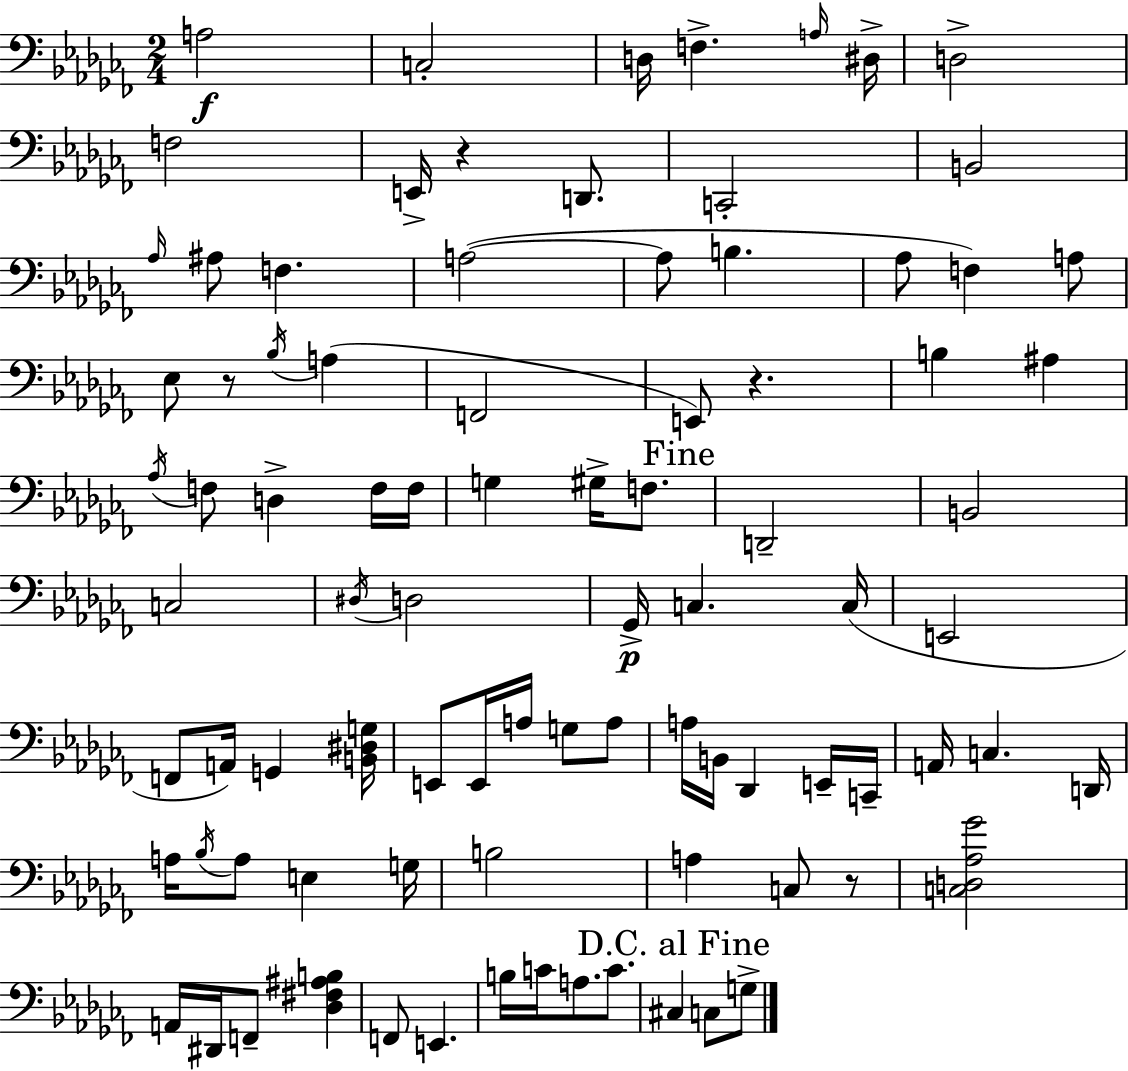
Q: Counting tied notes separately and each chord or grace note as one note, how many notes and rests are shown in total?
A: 88